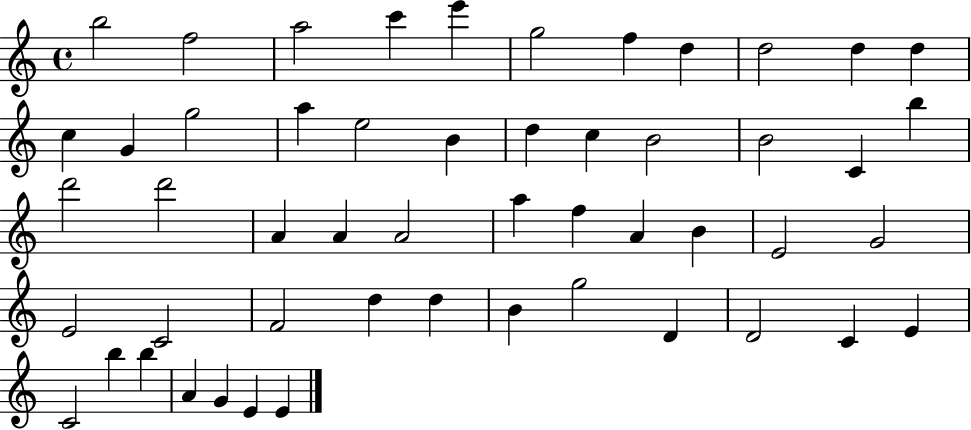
X:1
T:
M:C
L:1/8
K:C
b4 f4 | a4 c'2 e'2 | g4 f2 d2 | d4 d2 d2 |
c2 G2 g4 | a2 e4 B2 | d2 c2 B4 | B4 C2 b2 |
d'4 d'4 | A2 A2 A4 | a2 f2 A2 B2 | E4 G4 |
E4 C4 | F4 d2 d2 | B2 g4 D2 | D4 C2 E2 |
C4 b2 b2 | A2 G2 E2 E2 |]